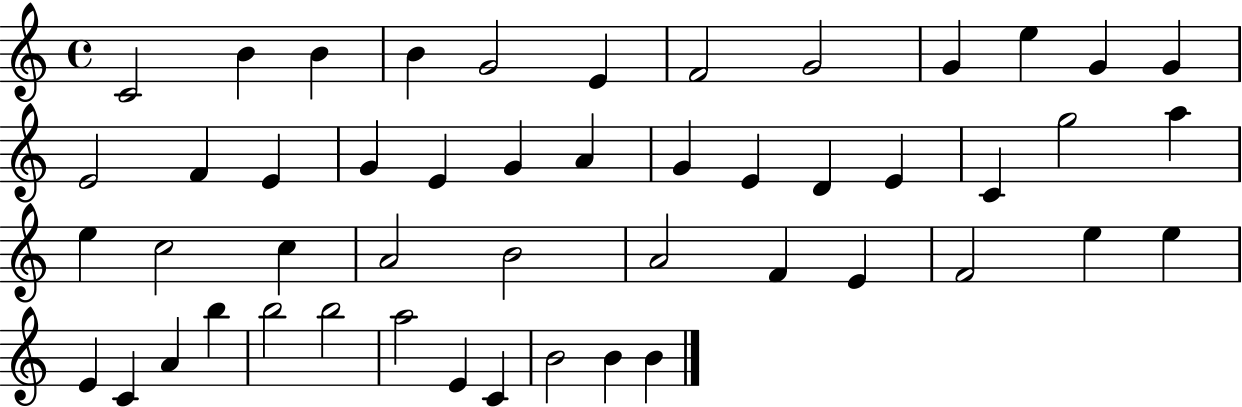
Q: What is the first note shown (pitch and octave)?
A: C4